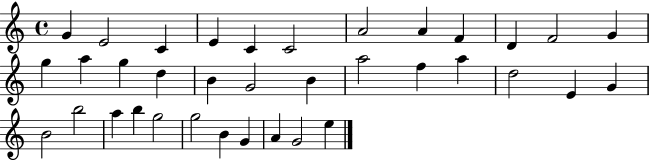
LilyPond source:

{
  \clef treble
  \time 4/4
  \defaultTimeSignature
  \key c \major
  g'4 e'2 c'4 | e'4 c'4 c'2 | a'2 a'4 f'4 | d'4 f'2 g'4 | \break g''4 a''4 g''4 d''4 | b'4 g'2 b'4 | a''2 f''4 a''4 | d''2 e'4 g'4 | \break b'2 b''2 | a''4 b''4 g''2 | g''2 b'4 g'4 | a'4 g'2 e''4 | \break \bar "|."
}